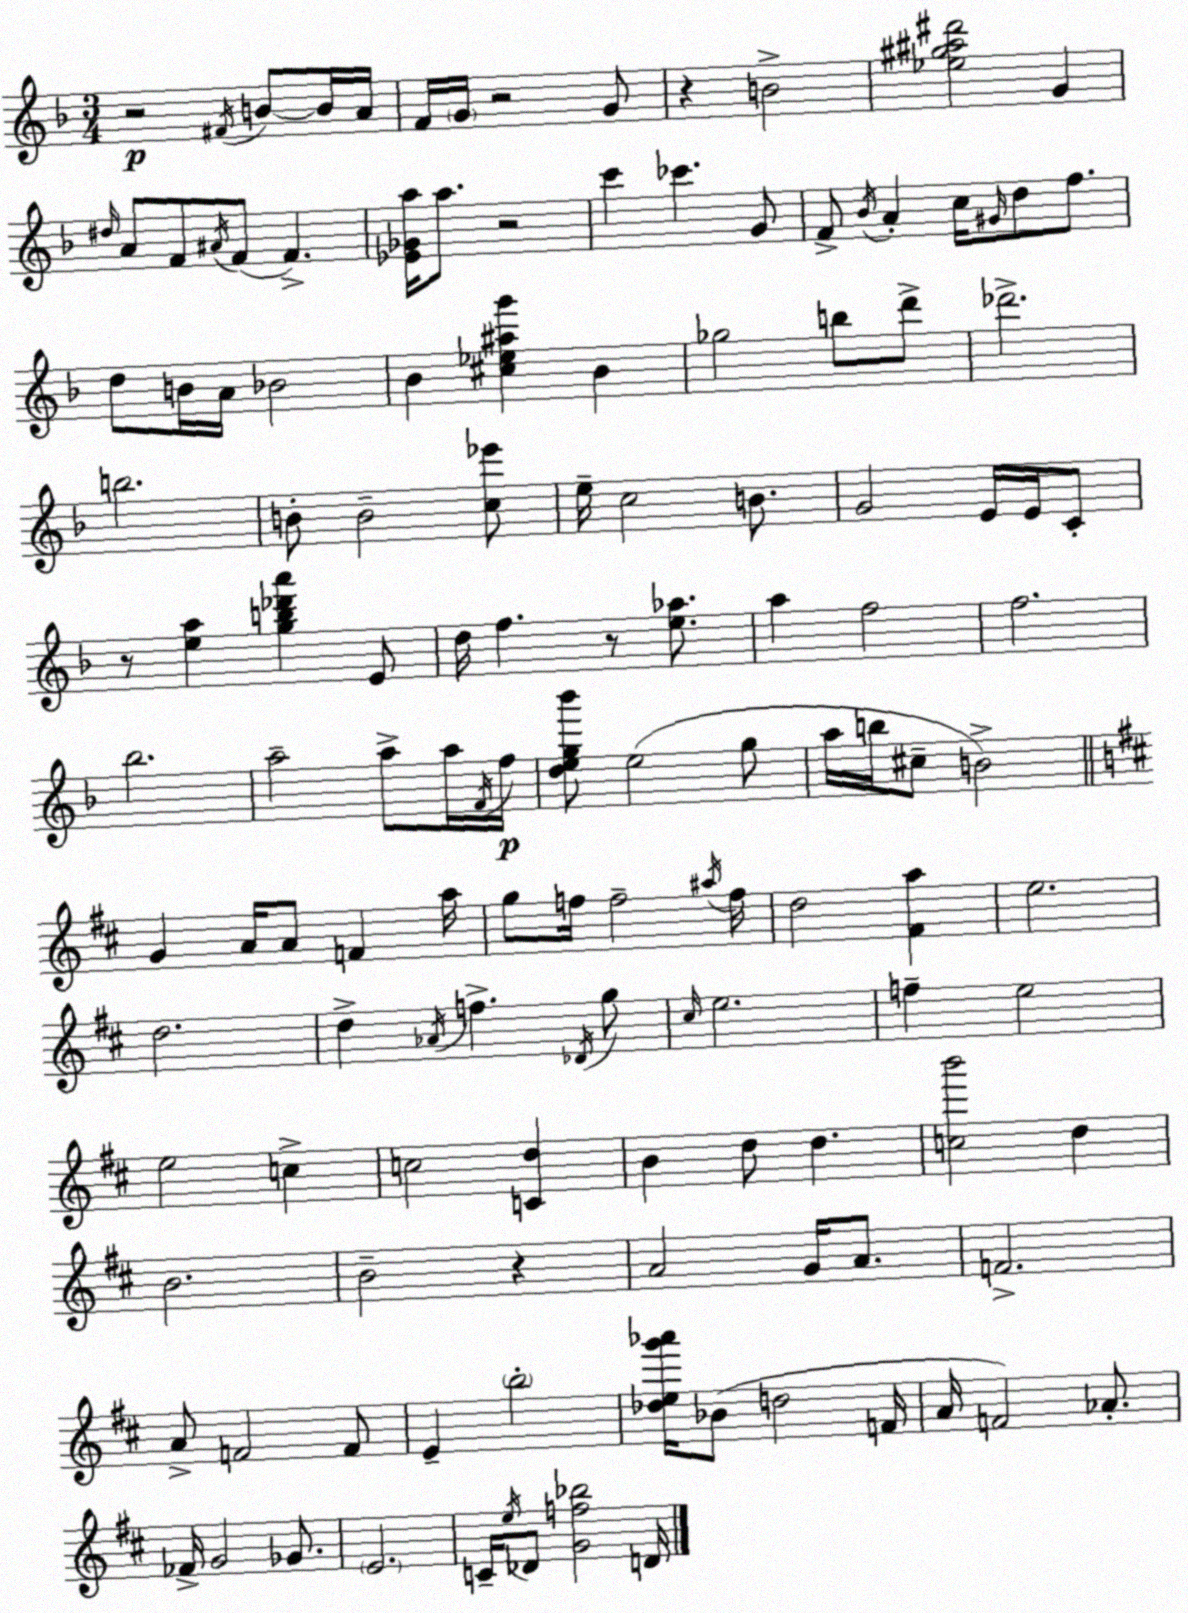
X:1
T:
M:3/4
L:1/8
K:Dm
!p!z4 {/^F/2} =B- =B/2 A/2 | F/2 G/2 z4 G | z2 !accent!=B4 | [_e^g^a^d']4 =G2 |
{^d/2} A F {/^A/2} (F !accent!F3) | [_E_Ga]/2 a3/2 z4 | c'2 _c'3 G | !accent!F {/B/2} .A2 c/2 {^G/2} d f3/2 |
d =B/2 A/2 _B4 | B2 [^c_e^ag']2 B2 | _g4 =b !accent!d' | !accent!_d'6 |
=b6 | .=B !tenuto!=B4 [c_e'] | !tenuto!e/2 c4 =B3/2 | G4 E/2 E/2 .C |
z [ea]2 [g=b_d'a']2 E | d/2 f3 z [e_a]3/2 | a2 f4 | f6 |
b6 | !tenuto!a4 !accent!a a/2 {/F/2} !p!f/2 | [degb'] (e4 g | a/2 =b/2 !tenuto!^c !accent!=B4) ||
K:D
G2 A/2 A =F2 a/2 | g =f/2 !tenuto!=f4 {/^a/2} =f/2 | d4 [Fa]2 | e6 |
d6 | !accent!d2 {/_A/2} !accent!=f3 {/_D/2} g | {c/2} e6 | !tenuto!=f2 e4 |
e4 !accent!=c2 | =c4 [=Cd]2 | B2 d d3 | [=cb']4 d2 |
B6 | !tenuto!B4 z2 | A4 G/2 A3/2 | !accent!=F6 |
!accent!A =F4 =F | !tenuto!E2 .b4 | [_deg'_a']/2 (_B =d4 =F/2 | A/2 =F4) ._A3/2 |
!accent!_F/2 G4 _G3/2 | E6 | !tenuto!=C/2 {/e/2} _D [G=f_b]4 =D/2 |]